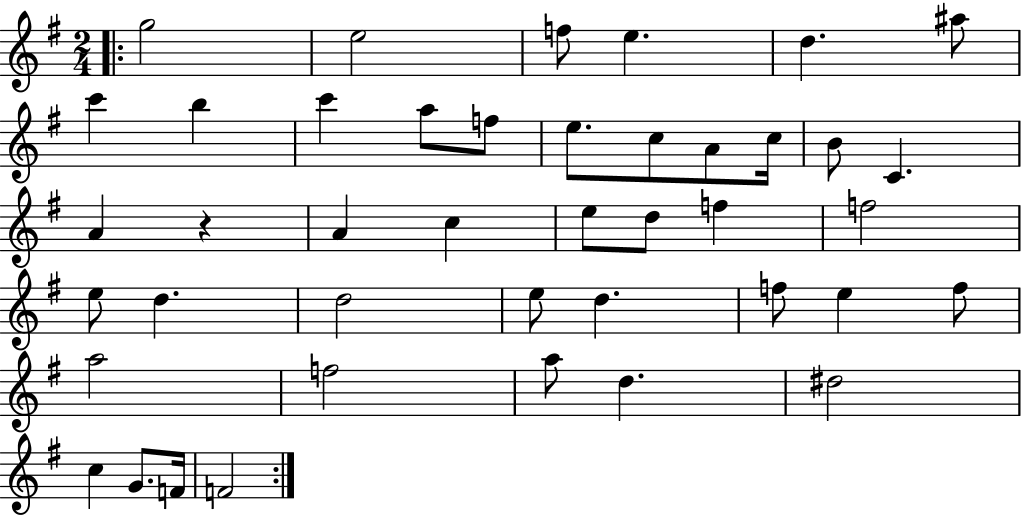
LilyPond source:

{
  \clef treble
  \numericTimeSignature
  \time 2/4
  \key g \major
  \repeat volta 2 { \bar ".|:" g''2 | e''2 | f''8 e''4. | d''4. ais''8 | \break c'''4 b''4 | c'''4 a''8 f''8 | e''8. c''8 a'8 c''16 | b'8 c'4. | \break a'4 r4 | a'4 c''4 | e''8 d''8 f''4 | f''2 | \break e''8 d''4. | d''2 | e''8 d''4. | f''8 e''4 f''8 | \break a''2 | f''2 | a''8 d''4. | dis''2 | \break c''4 g'8. f'16 | f'2 | }
}